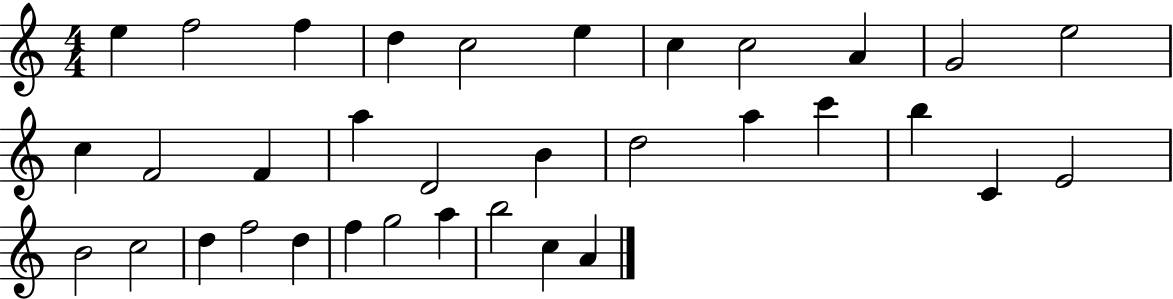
X:1
T:
M:4/4
L:1/8
K:C
e2 f4 f2 | d2 c4 e2 | c2 c4 A2 | G4 e4 |
c2 F4 F2 | a2 D4 B2 | d4 a2 c'2 | b2 C2 E4 |
B4 c4 | d2 f4 d2 | f2 g4 a2 | b4 c2 A2 |]